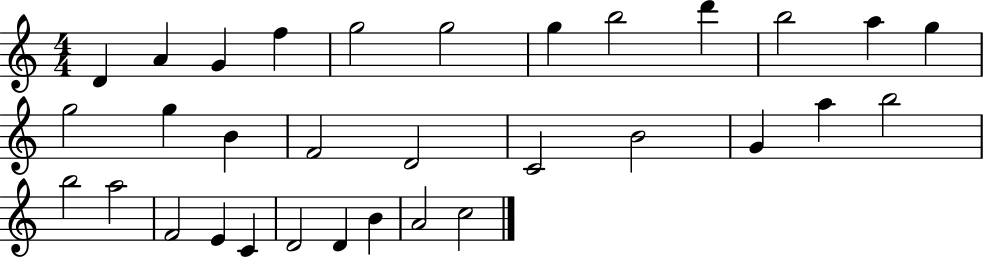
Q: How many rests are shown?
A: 0